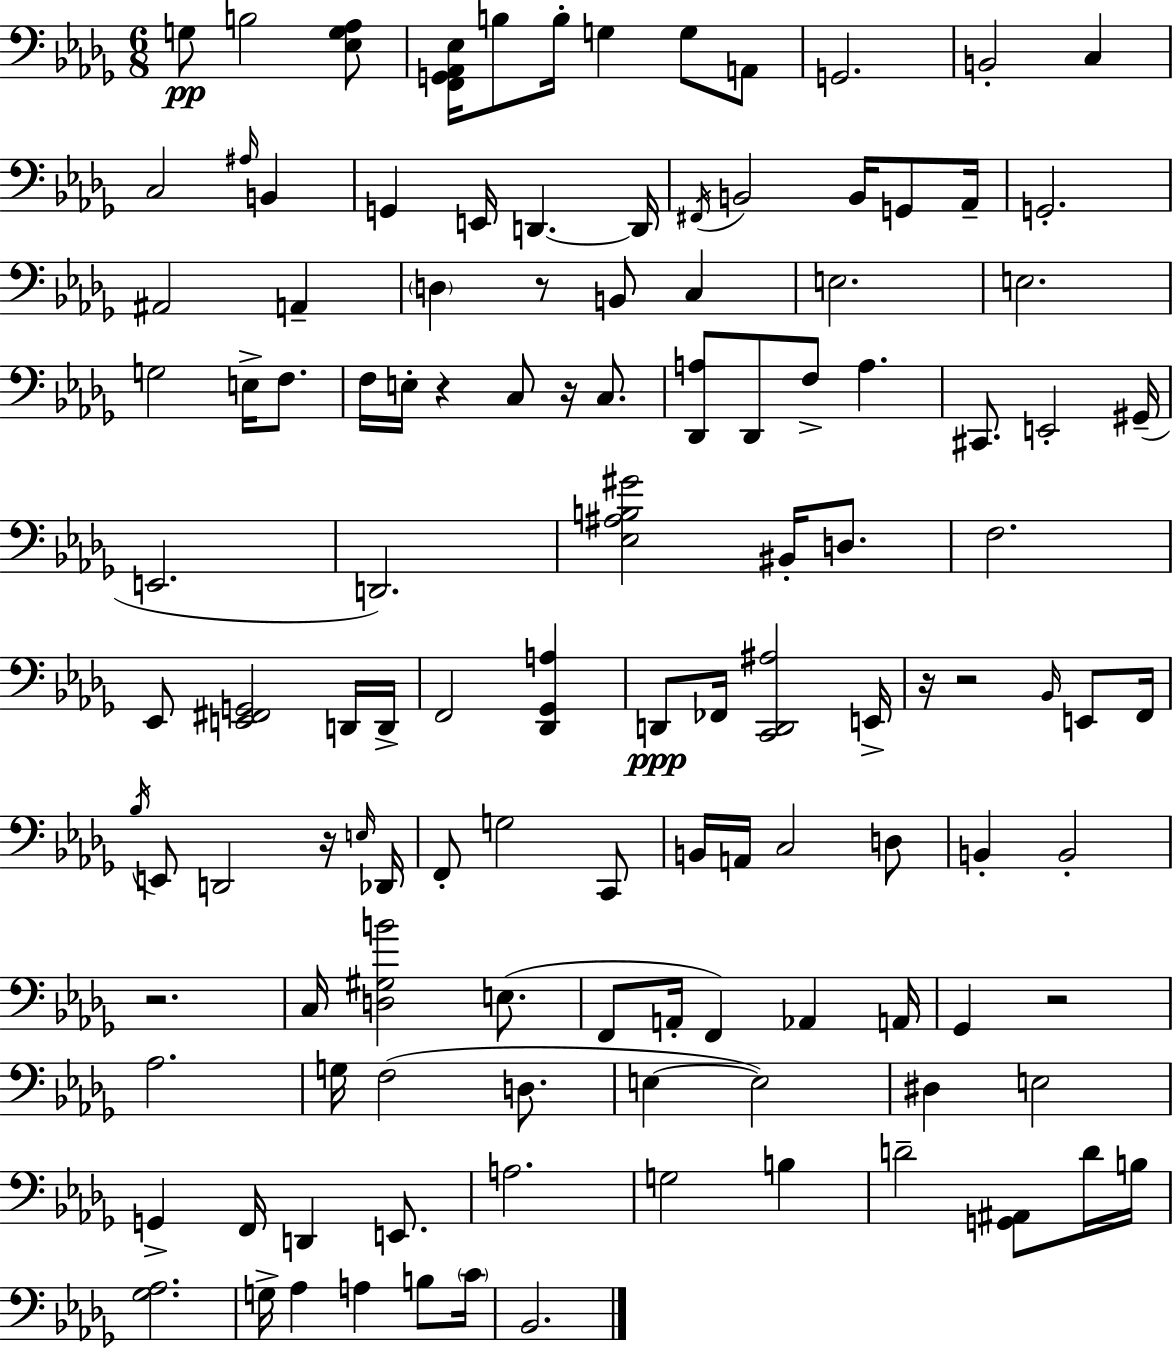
{
  \clef bass
  \numericTimeSignature
  \time 6/8
  \key bes \minor
  g8\pp b2 <ees g aes>8 | <f, g, aes, ees>16 b8 b16-. g4 g8 a,8 | g,2. | b,2-. c4 | \break c2 \grace { ais16 } b,4 | g,4 e,16 d,4.~ d,16 | \acciaccatura { fis,16 } b,2 b,16 g,8 aes,16-- | g,2.-. | \break ais,2 a,4-- | \parenthesize d4 r8 b,8 c4 | e2. | e2. | \break g2 e16-> f8. | f16 e16-. r4 c8 r16 c8. | <des, a>8 des,8 f8-> a4. | cis,8. e,2-. gis,16--( | \break e,2. | d,2.) | <ees ais b gis'>2 bis,16-. d8. | f2. | \break ees,8 <e, fis, g,>2 d,16 d,16-> | f,2 <des, ges, a>4 | d,8\ppp fes,16 <c, d, ais>2 e,16-> | r16 r2 \grace { bes,16 } e,8 f,16 | \break \acciaccatura { bes16 } e,8 d,2 r16 \grace { e16 } des,16 | f,8-. g2 c,8 | b,16 a,16 c2 d8 | b,4-. b,2-. | \break r2. | c16 <d gis b'>2 e8.( | f,8 a,16-. f,4) aes,4 a,16 | ges,4 r2 | \break aes2. | g16 f2( d8. | e4~ e2) | dis4 e2 | \break g,4-> f,16 d,4 e,8. | a2. | g2 b4 | d'2-- <g, ais,>8 d'16 b16 | \break <ges aes>2. | g16-> aes4 a4 b8 \parenthesize c'16 | bes,2. | \bar "|."
}